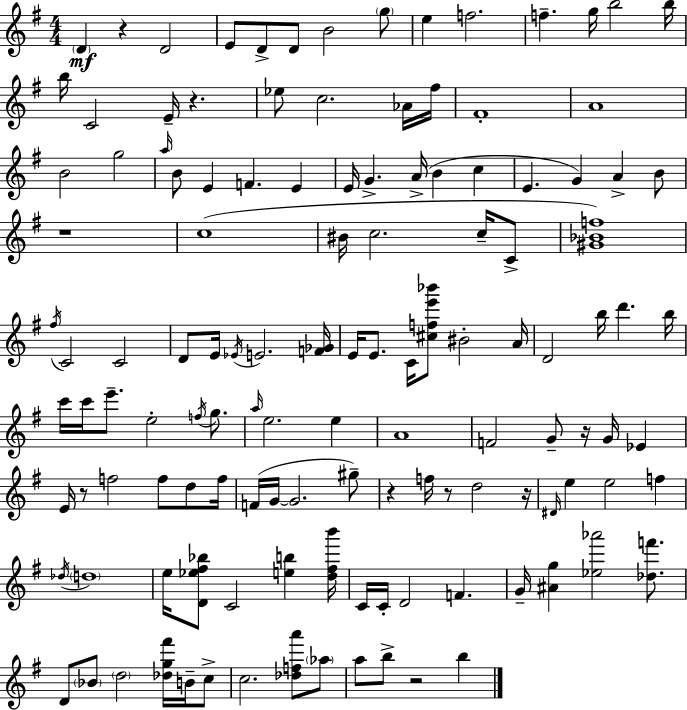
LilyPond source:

{
  \clef treble
  \numericTimeSignature
  \time 4/4
  \key g \major
  \parenthesize d'4\mf r4 d'2 | e'8 d'8-> d'8 b'2 \parenthesize g''8 | e''4 f''2. | f''4.-- g''16 b''2 b''16 | \break b''16 c'2 e'16-- r4. | ees''8 c''2. aes'16 fis''16 | fis'1-. | a'1 | \break b'2 g''2 | \grace { a''16 } b'8 e'4 f'4. e'4 | e'16 g'4.-> a'16->( b'4 c''4 | e'4. g'4) a'4-> b'8 | \break r1 | c''1( | bis'16 c''2. c''16-- c'8-> | <gis' bes' f''>1) | \break \acciaccatura { fis''16 } c'2 c'2 | d'8 e'16 \acciaccatura { ees'16 } e'2. <f' ges'>16 | e'16 e'8. c'16 <cis'' f'' e''' bes'''>8 bis'2-. a'16 | d'2 b''16 d'''4. b''16 | \break c'''16 c'''16 e'''8.-- e''2-. \acciaccatura { f''16 } g''8. | \grace { a''16 } e''2. e''4 | a'1 | f'2 g'8-- r16 g'16 ees'4 | \break e'16 r8 f''2 f''8 d''8 f''16 | f'16( g'16~ g'2. gis''8--) | r4 f''16 r8 d''2 r16 | \grace { dis'16 } e''4 e''2 f''4 | \break \acciaccatura { des''16 } \parenthesize d''1 | e''16 <d' ees'' fis'' bes''>8 c'2 <e'' b''>4 <d'' fis'' b'''>16 | c'16 c'16-. d'2 f'4. | g'16-- <ais' g''>4 <ees'' aes'''>2 <des'' f'''>8. | \break d'8 \parenthesize bes'8 \parenthesize d''2 <des'' g'' fis'''>16 b'16-- c''8-> | c''2. <des'' f'' a'''>8 \parenthesize aes''8 | a''8 b''8-> r2 b''4 | \bar "|."
}